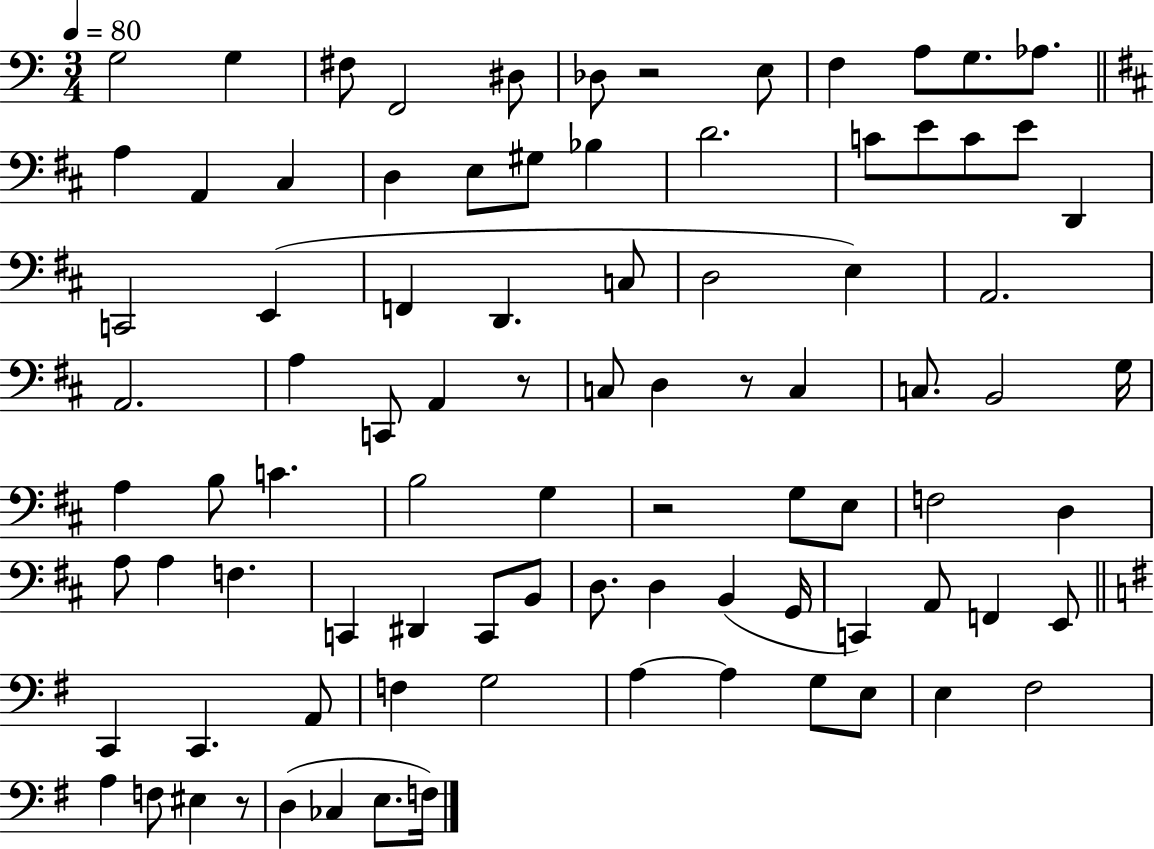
X:1
T:
M:3/4
L:1/8
Q:1/4=80
K:C clef=bass
G,4 G,2 | ^F, =F,,4 ^D, | _D, z4 E, | F,2 A, G,3/2 _A,3/2 ||
K:D clef=bass
A,2 A,,2 C,2 | D,2 E, ^G, _B,2 | D6 | =C E =C E D,,2 |
=C,,4 (E,,2 | =F,,2 D,,3 =C, | D,4 E,2) | A,,6 |
A,,6 | A,2 =C,, A,,2 z | =C, D,2 z =C,2 | =C,3/2 B,,4 G,/2 |
A,2 B, =C3 | B,4 G,2 | z4 G, E, | =F,4 D,2 |
A, A,2 =F,3 | =C,,2 ^D,,2 =C,, B,, | D,3/2 D,2 (B,,2 G,,/2 | =C,,2) A,, =F,,2 E,, ||
K:G clef=bass
C,,2 C,,3 A,, | =F,2 G,4 | A,2- A,2 G, E, | E,2 F,4 |
A,2 =F, ^E,2 z | (D,2 _C,2 E,3/2 =F,/2) |]